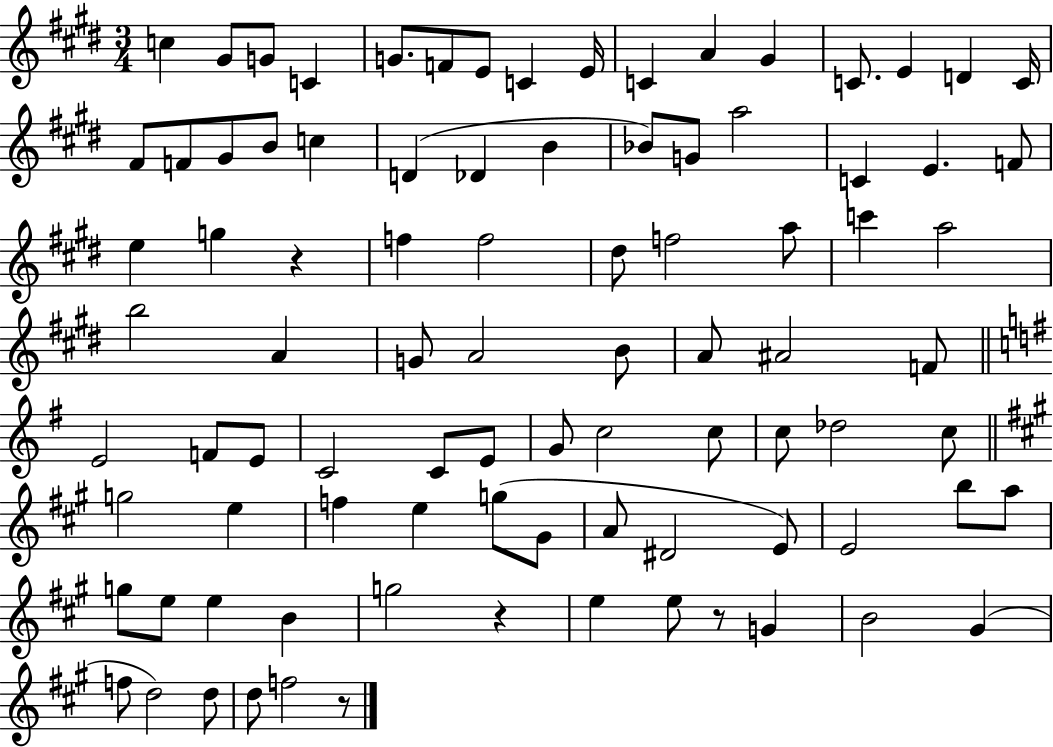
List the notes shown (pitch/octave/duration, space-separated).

C5/q G#4/e G4/e C4/q G4/e. F4/e E4/e C4/q E4/s C4/q A4/q G#4/q C4/e. E4/q D4/q C4/s F#4/e F4/e G#4/e B4/e C5/q D4/q Db4/q B4/q Bb4/e G4/e A5/h C4/q E4/q. F4/e E5/q G5/q R/q F5/q F5/h D#5/e F5/h A5/e C6/q A5/h B5/h A4/q G4/e A4/h B4/e A4/e A#4/h F4/e E4/h F4/e E4/e C4/h C4/e E4/e G4/e C5/h C5/e C5/e Db5/h C5/e G5/h E5/q F5/q E5/q G5/e G#4/e A4/e D#4/h E4/e E4/h B5/e A5/e G5/e E5/e E5/q B4/q G5/h R/q E5/q E5/e R/e G4/q B4/h G#4/q F5/e D5/h D5/e D5/e F5/h R/e